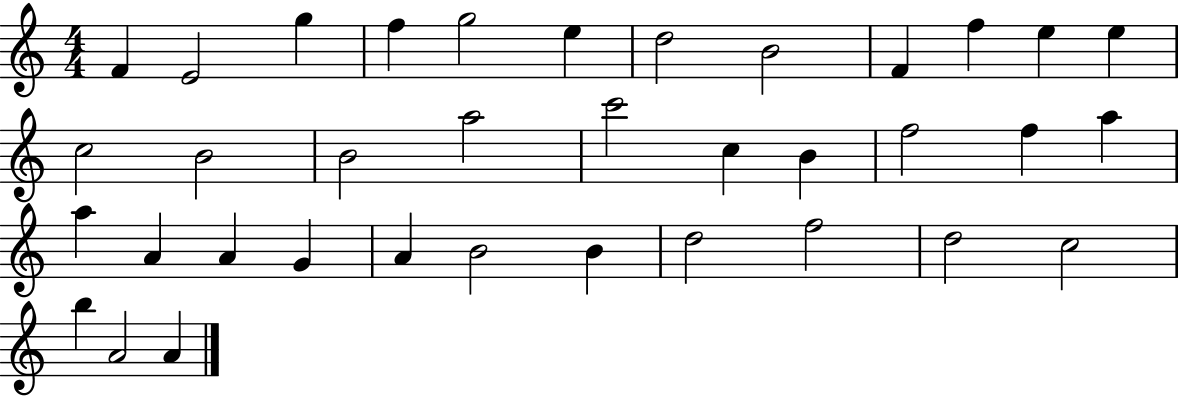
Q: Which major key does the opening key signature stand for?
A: C major